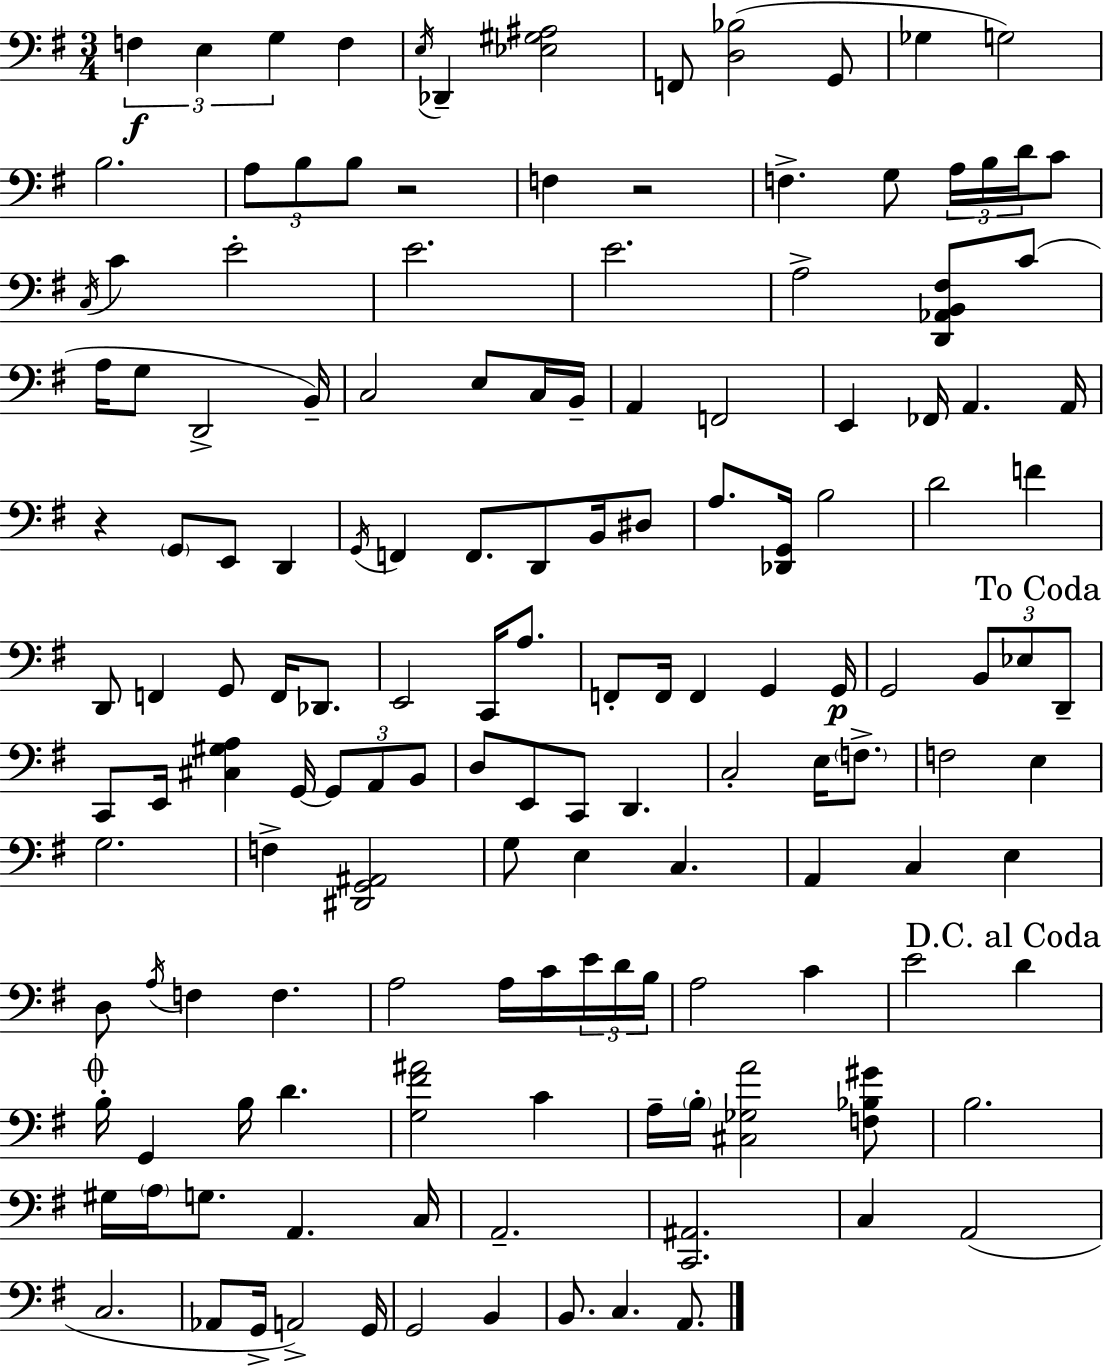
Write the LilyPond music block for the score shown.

{
  \clef bass
  \numericTimeSignature
  \time 3/4
  \key e \minor
  \tuplet 3/2 { f4\f e4 g4 } f4 | \acciaccatura { e16 } des,4-- <ees gis ais>2 | f,8 <d bes>2( g,8 | ges4 g2) | \break b2. | \tuplet 3/2 { a8 b8 b8 } r2 | f4 r2 | f4.-> g8 \tuplet 3/2 { a16 b16 d'16 } c'8 | \break \acciaccatura { c16 } c'4 e'2-. | e'2. | e'2. | a2-> <d, aes, b, fis>8 c'8( | \break a16 g8 d,2-> b,16--) | c2 e8 c16 b,16-- | a,4 f,2 | e,4 fes,16 a,4. a,16 | \break r4 \parenthesize g,8 e,8 d,4 | \acciaccatura { g,16 } f,4 f,8. d,8 b,16 dis8 | a8. <des, g,>16 b2 | d'2 f'4 | \break d,8 f,4 g,8 f,16 des,8. | e,2 c,16 a8. | f,8-. f,16 f,4 g,4 g,16\p | g,2 \tuplet 3/2 { b,8 ees8 d,8-- } | \break \once \override Score.RehearsalMark.break-visibility = #begin-of-line-invisible \once \override Score.RehearsalMark.self-alignment-X = #RIGHT \mark "To Coda" c,8 e,16 <cis gis a>4 g,16~ \tuplet 3/2 { g,8 a,8 b,8 } | d8 e,8 c,8 d,4. | c2-. e16 \parenthesize f8.-> | f2 e4 | \break g2. | f4-> <dis, g, ais,>2 | g8 e4 c4. | a,4 c4 e4 | \break d8 \acciaccatura { a16 } f4 f4. | a2 a16 c'16 \tuplet 3/2 { e'16 d'16 b16 } | a2 c'4 | e'2 d'4 | \break \once \override Score.RehearsalMark.break-visibility = #begin-of-line-invisible \once \override Score.RehearsalMark.self-alignment-X = #RIGHT \mark "D.C. al Coda" <>^\markup { \musicglyph "scripts.coda" } b16-. g,4 b16 d'4. | <g fis' ais'>2 c'4 | a16-- \parenthesize b16-. <cis ges a'>2 <f bes gis'>8 | b2. | \break gis16 \parenthesize a16 g8. a,4. c16 | a,2.-- | <c, ais,>2. | c4 a,2( | \break c2. | aes,8 g,16-> a,2->) g,16 | g,2 b,4 | b,8. c4. a,8. | \break \bar "|."
}